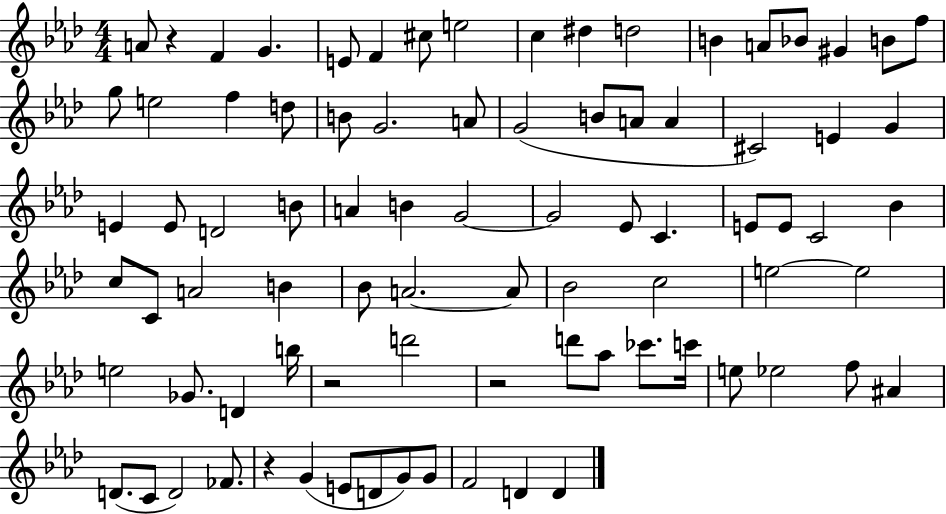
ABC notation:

X:1
T:
M:4/4
L:1/8
K:Ab
=A z2 F2 G3 | =E F2 ^c =e4 | c2 ^d2 =d4 | =B2 =A _B ^G2 =B f |
g =e4 f2 =d | =B G6 =A | (G4 =B =A =A2 | ^C4) =E2 G2 |
=E2 =E =D4 =B | =A2 =B2 G4- | G4 E C3 | =E =E C4 B2 |
c C =A4 =B2 | B =A6- =A | B4 c4 | =e4- =e4 |
=e4 _G3/2 =D2 =b/2 | z4 =d'4 | z4 =d' a _c'3/2 =c'/2 | =e _e4 f ^A2 |
(=D3/2 C =D4) _F3/2 | z2 (G2 =E =D G) G | F4 =D2 =D2 |]